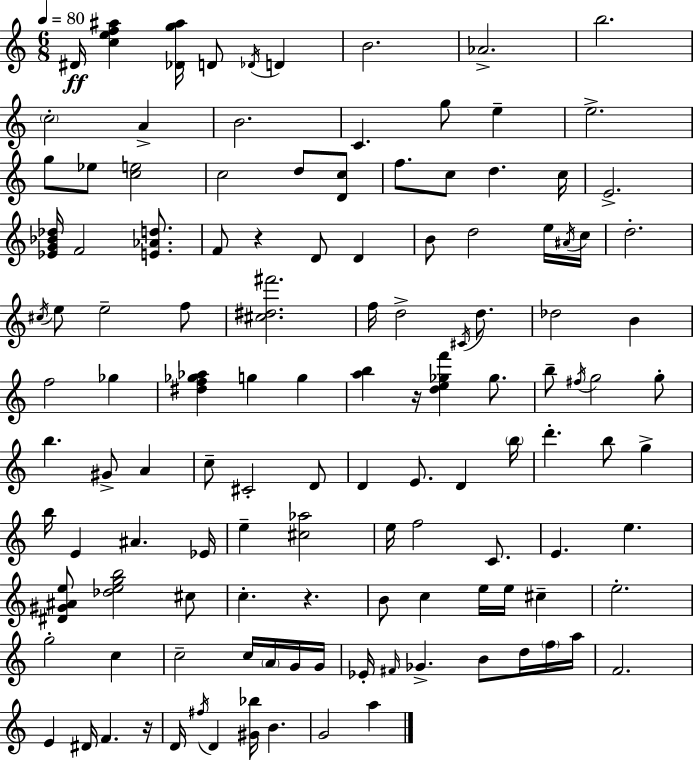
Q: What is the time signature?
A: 6/8